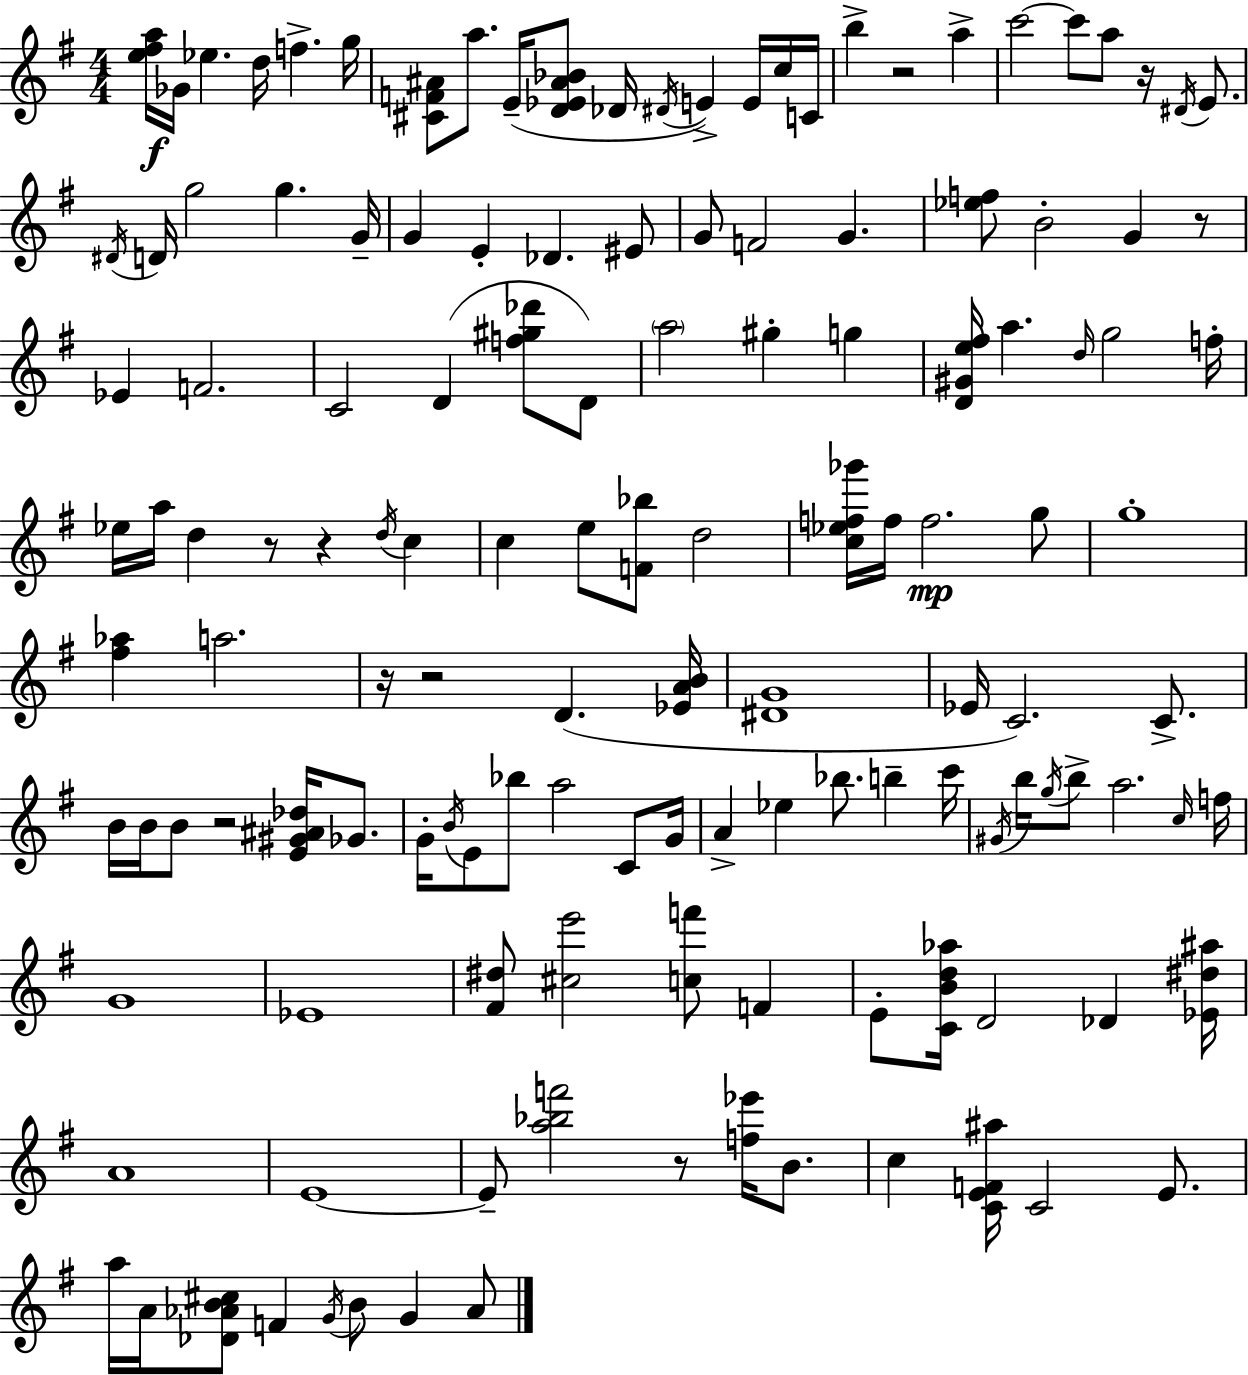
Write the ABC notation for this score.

X:1
T:
M:4/4
L:1/8
K:Em
!f![efa]/2 _G/2 _e3 d/2 !accent!=f3 =g/2 | [^C=F^A] =a3/2 (!tenuto!E/2 [D_E^A_B] _D/2 {/^D/2} !accent!=E2) =E/2 =c/2 =C/2 | !accent!b2 z4 !accent!a2 | c'4- c' a z/2 {/^D/2} E3/2 |
{/^D/2} =D/2 g4 g3 !tenuto!G/2 | G2 .E2 _D3 ^E | G =F4 G3 | [_e=f] .B4 G2 z |
_E2 =F6 | C4 (D2 [=f^g_d'] =D) | a4 .^g2 =g2 | [D^Gef]/2 a3 {d/2} =g4 .=f/2 |
_e/2 a/2 d2 z z2 {/d/2} c2 | c2 e [=F_b] d4 | [c_e=f_g']/2 =f/2 !mp!=f6 =g | .g8 |
[f_a]2 =a6 | z/2 z4 (D3 [_EAB]/2 | [^DG]8 | _E/2 C6) !accent!C3/2 |
B/2 B/2 B z4 [E^G^A_d]/2 _G3/2 | .G/2 {/B/2} E _b a4 C G/2 | !accent!A2 _e2 _b3/2 !tenuto!=b2 c'/2 | {/^G/2} b/2 {/=g/2} !accent!b a6 {c/2} =f/2 |
G8 | _E8 | [F^d] [^ce']4 [=c=f'] =F2 | .E [CBd_a]/2 D4 _D2 [_E^d^a]/2 |
A8 | E8- | !tenuto!E [a_b=f']4 z [=f_e']/2 =B3/2 | c2 [CE=F^a]/2 C4 E3/2 |
a/2 A/2 [_D_AB^c] =F2 {/G/2} B G2 _A |]